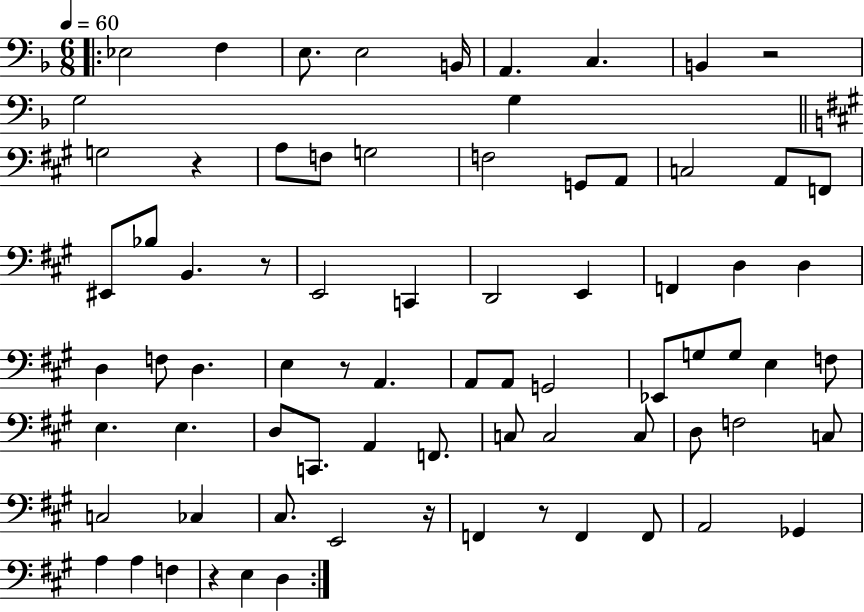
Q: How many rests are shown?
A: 7